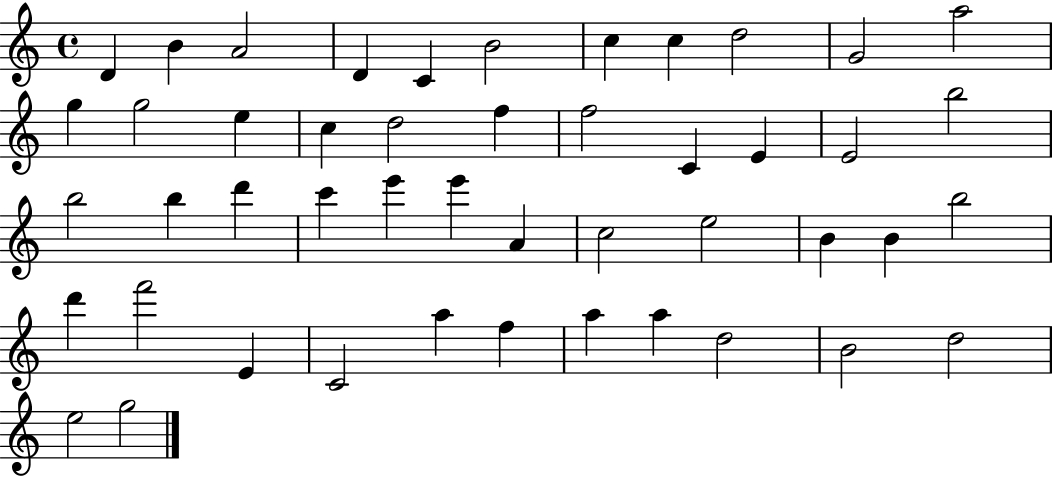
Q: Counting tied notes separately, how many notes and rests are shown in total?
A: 47